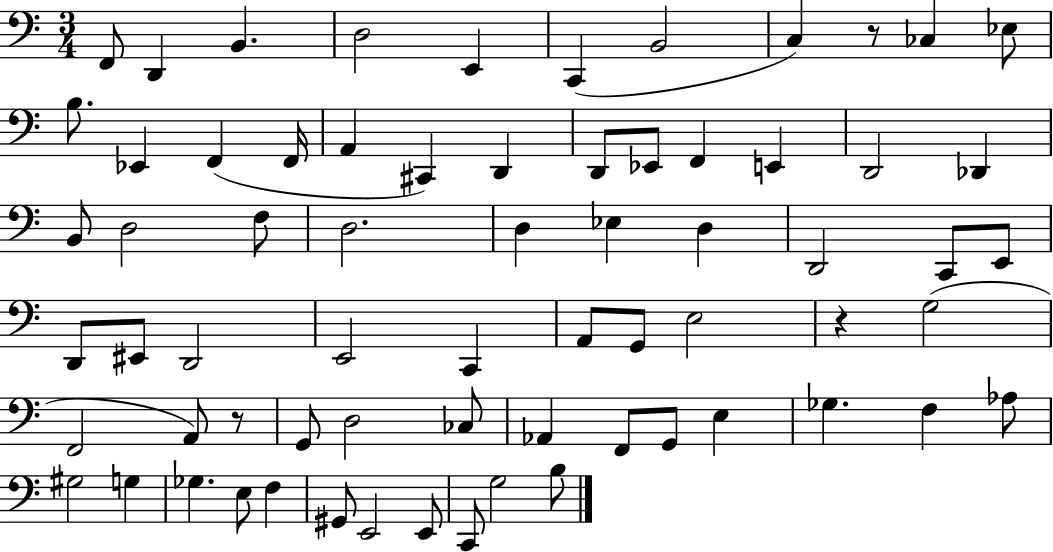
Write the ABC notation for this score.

X:1
T:
M:3/4
L:1/8
K:C clef=bass
F,, D,,2 B,,3 | D,4 E,,2 | (C,,2 B,,4 | C,2) z _C,2 _E, |
B,3/2 _E,,2 (F,,2 F,,/2 | A,,2 ^C,,2) D,,2 | D,, _E,, F,,2 =E,,2 | D,,4 _D,,2 |
B,, D,4 F, | D,6 | D,2 _E,2 D,2 | D,,4 C,, E,, |
D,, ^E,, D,,4 | E,,4 C,,2 | A,, G,, E,4 | z2 (G,4 |
F,,4 A,,) z | G,, D,4 _C, | _A,,2 F,, G,, E,2 | _G,3 F,2 _A, |
^G,4 =G,2 | _G,3 E, F,2 | ^G,, E,,4 E,, | C,, G,4 B, |]